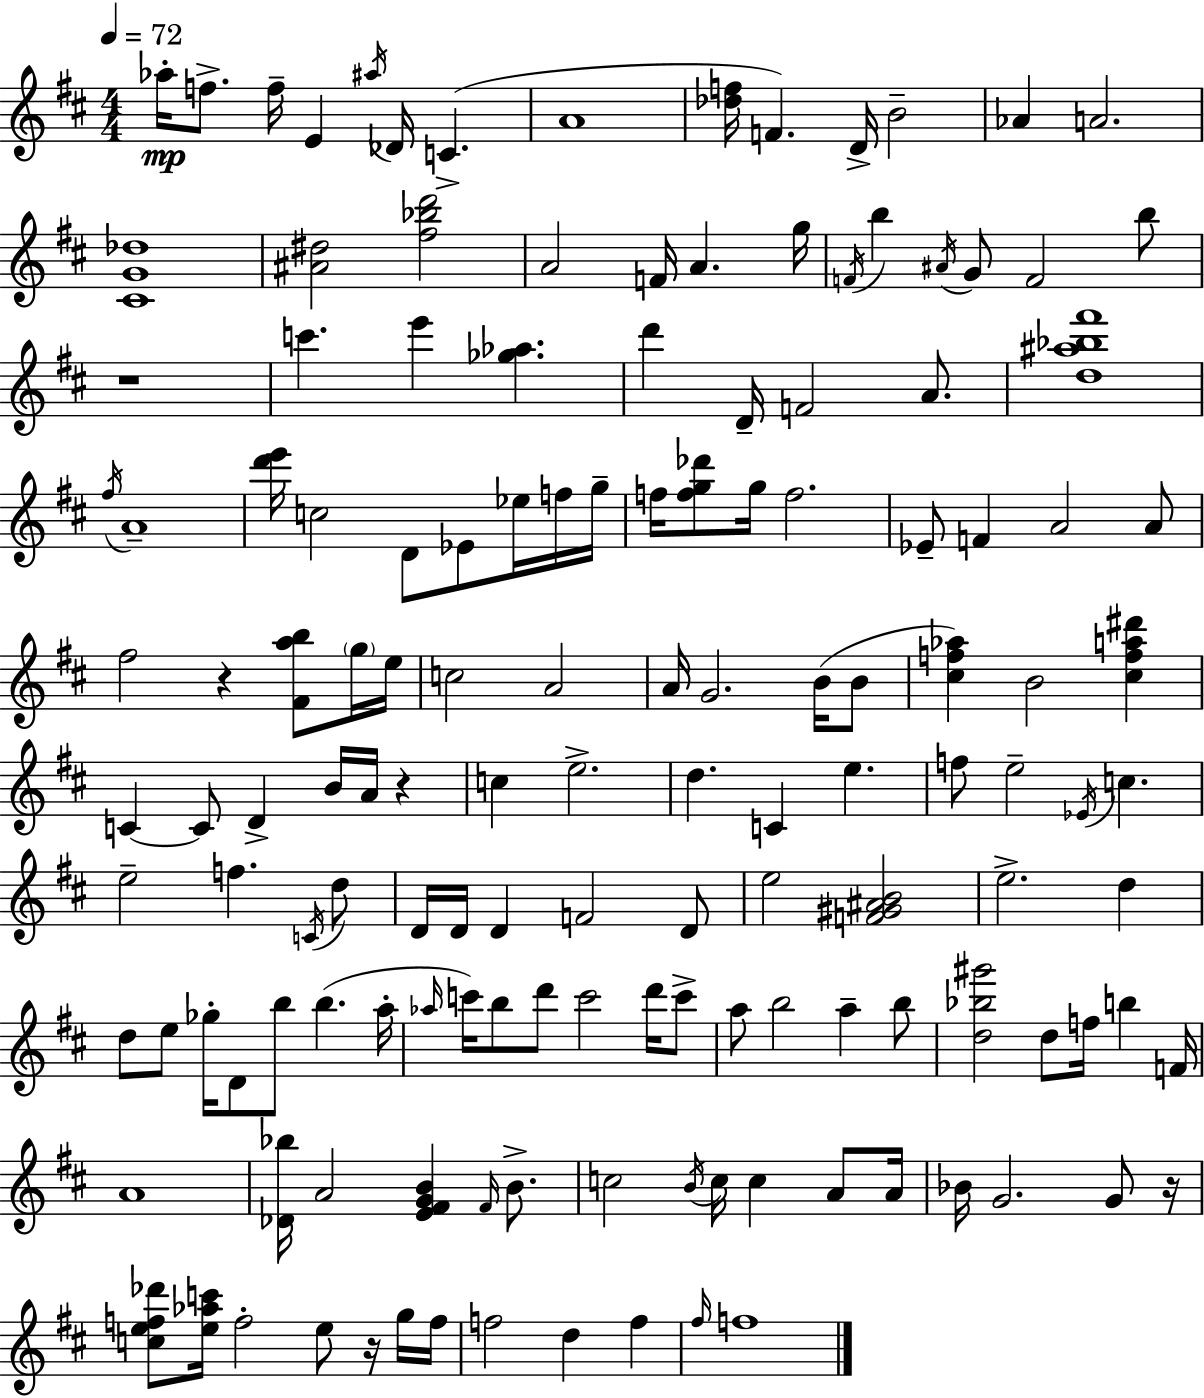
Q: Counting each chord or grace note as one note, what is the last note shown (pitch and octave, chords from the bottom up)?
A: F5